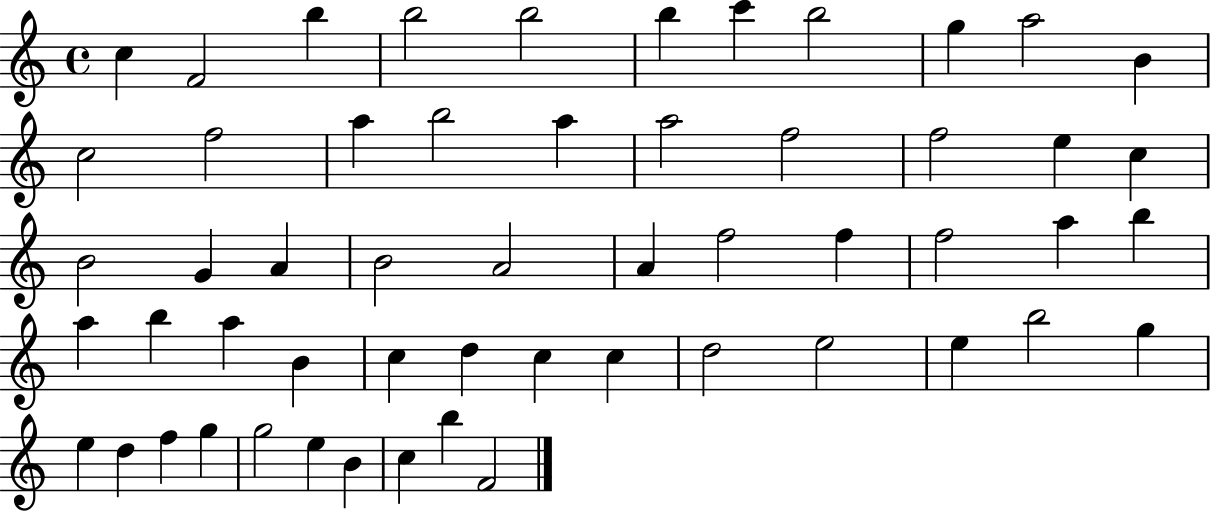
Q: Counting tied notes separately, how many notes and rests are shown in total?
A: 55